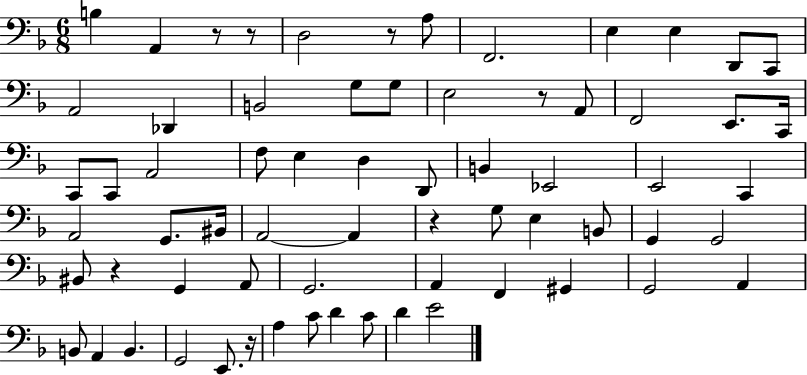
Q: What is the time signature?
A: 6/8